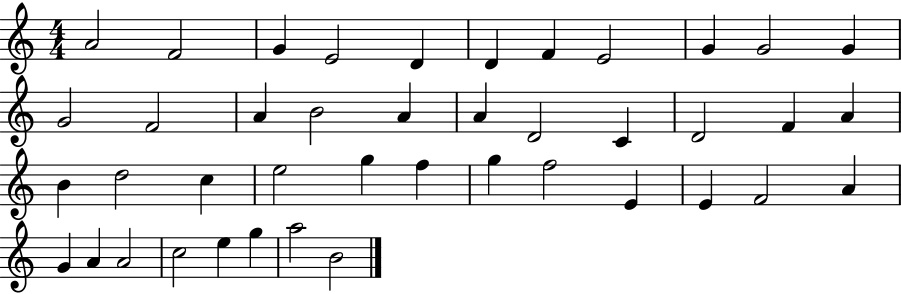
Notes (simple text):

A4/h F4/h G4/q E4/h D4/q D4/q F4/q E4/h G4/q G4/h G4/q G4/h F4/h A4/q B4/h A4/q A4/q D4/h C4/q D4/h F4/q A4/q B4/q D5/h C5/q E5/h G5/q F5/q G5/q F5/h E4/q E4/q F4/h A4/q G4/q A4/q A4/h C5/h E5/q G5/q A5/h B4/h